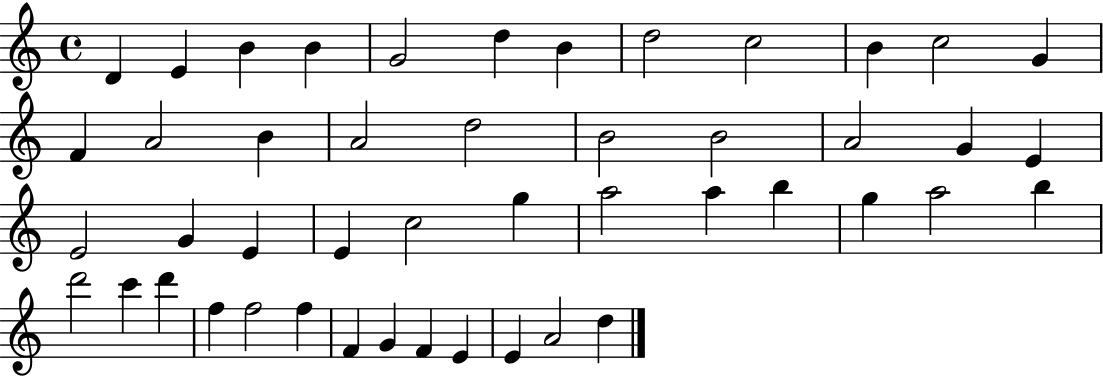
D4/q E4/q B4/q B4/q G4/h D5/q B4/q D5/h C5/h B4/q C5/h G4/q F4/q A4/h B4/q A4/h D5/h B4/h B4/h A4/h G4/q E4/q E4/h G4/q E4/q E4/q C5/h G5/q A5/h A5/q B5/q G5/q A5/h B5/q D6/h C6/q D6/q F5/q F5/h F5/q F4/q G4/q F4/q E4/q E4/q A4/h D5/q